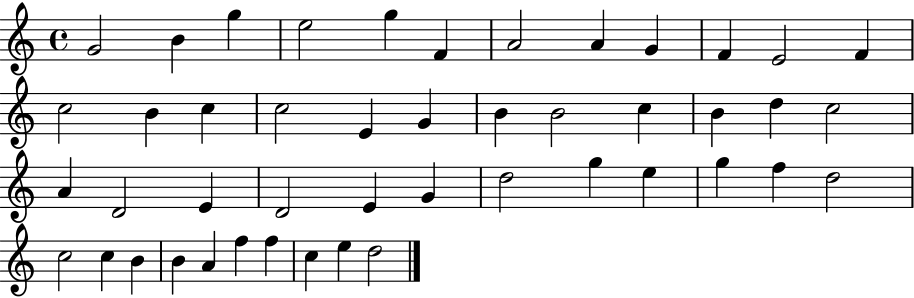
X:1
T:
M:C
L:1/8
K:C
G4 B2 g2 | e4 g2 F2 | A4 A2 G2 | F2 E4 F2 |
c4 B2 c2 | c4 E2 G2 | B2 B4 c2 | B2 d2 c4 |
A2 D4 E2 | D4 E2 G2 | d4 g2 e2 | g2 f2 d4 |
c4 c2 B2 | B2 A2 f2 f2 | c2 e2 d4 |]